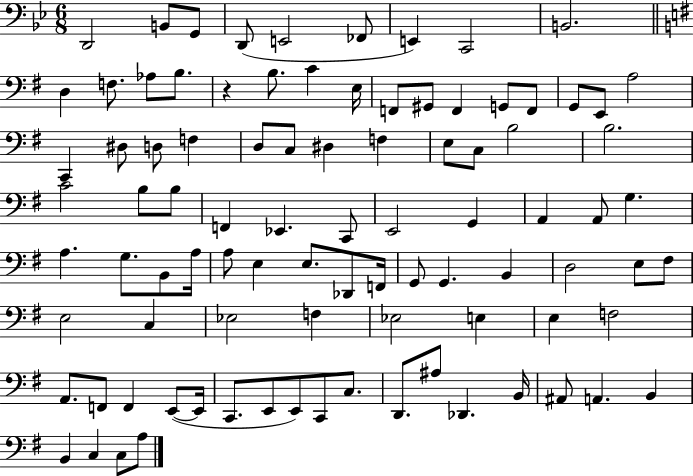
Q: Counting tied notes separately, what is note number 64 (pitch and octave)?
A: C3